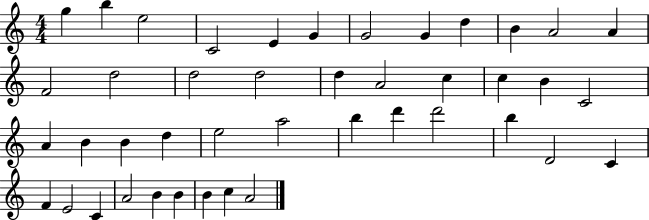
X:1
T:
M:4/4
L:1/8
K:C
g2 b2 e4 | C4 E2 G2 | G4 G2 d2 | B2 A4 A2 |
F4 d4 | d4 d4 | d2 A4 c2 | c2 B2 C4 |
A2 B2 B2 d2 | e4 a4 | b2 d'2 d'4 | b2 D4 C2 |
F2 E4 C2 | A4 B2 B2 | B2 c2 A4 |]